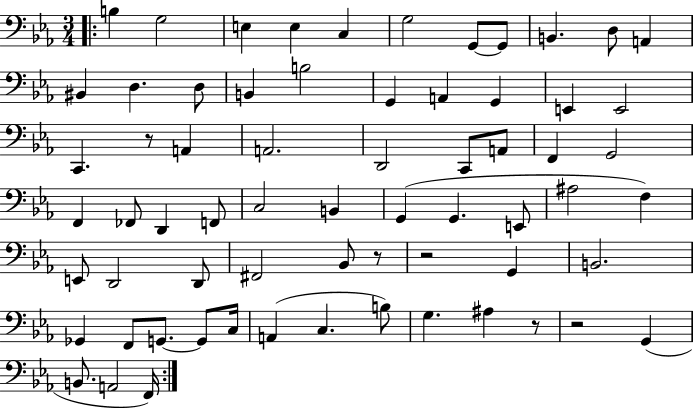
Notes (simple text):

B3/q G3/h E3/q E3/q C3/q G3/h G2/e G2/e B2/q. D3/e A2/q B#2/q D3/q. D3/e B2/q B3/h G2/q A2/q G2/q E2/q E2/h C2/q. R/e A2/q A2/h. D2/h C2/e A2/e F2/q G2/h F2/q Fb2/e D2/q F2/e C3/h B2/q G2/q G2/q. E2/e A#3/h F3/q E2/e D2/h D2/e F#2/h Bb2/e R/e R/h G2/q B2/h. Gb2/q F2/e G2/e. G2/e C3/s A2/q C3/q. B3/e G3/q. A#3/q R/e R/h G2/q B2/e. A2/h F2/s